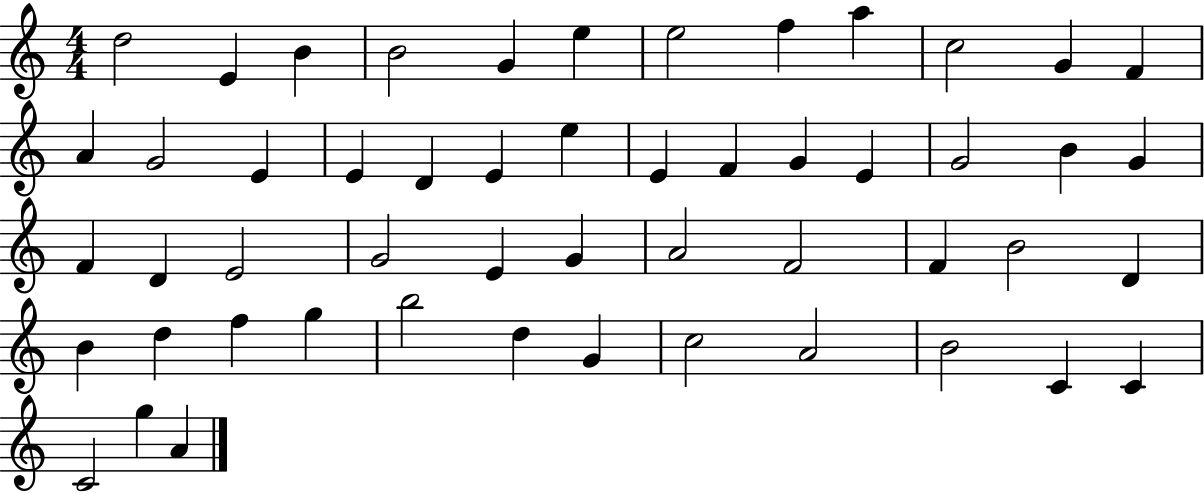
D5/h E4/q B4/q B4/h G4/q E5/q E5/h F5/q A5/q C5/h G4/q F4/q A4/q G4/h E4/q E4/q D4/q E4/q E5/q E4/q F4/q G4/q E4/q G4/h B4/q G4/q F4/q D4/q E4/h G4/h E4/q G4/q A4/h F4/h F4/q B4/h D4/q B4/q D5/q F5/q G5/q B5/h D5/q G4/q C5/h A4/h B4/h C4/q C4/q C4/h G5/q A4/q